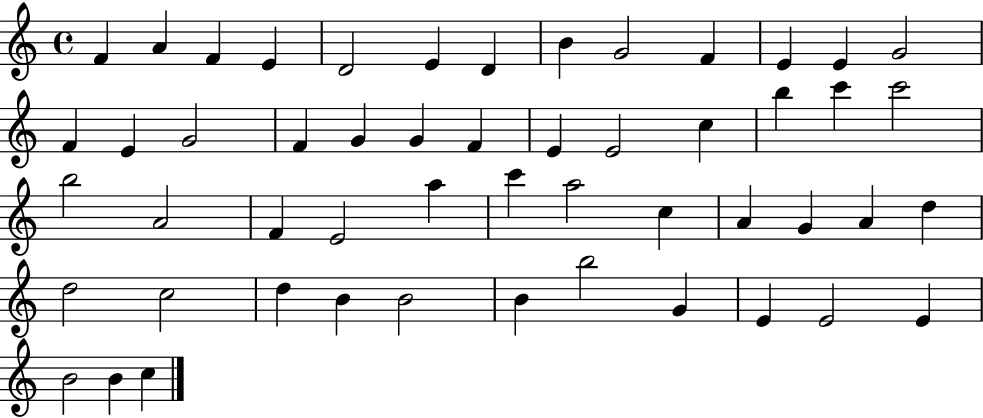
F4/q A4/q F4/q E4/q D4/h E4/q D4/q B4/q G4/h F4/q E4/q E4/q G4/h F4/q E4/q G4/h F4/q G4/q G4/q F4/q E4/q E4/h C5/q B5/q C6/q C6/h B5/h A4/h F4/q E4/h A5/q C6/q A5/h C5/q A4/q G4/q A4/q D5/q D5/h C5/h D5/q B4/q B4/h B4/q B5/h G4/q E4/q E4/h E4/q B4/h B4/q C5/q